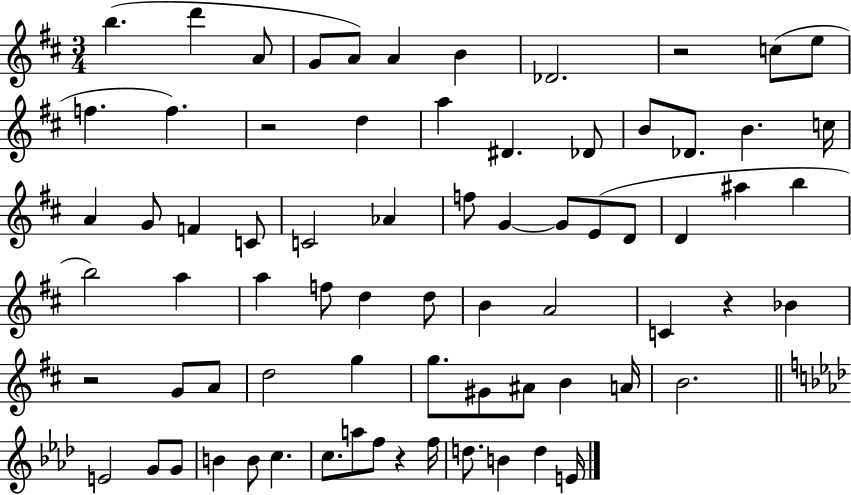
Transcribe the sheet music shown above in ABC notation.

X:1
T:
M:3/4
L:1/8
K:D
(b3 d'2 A | G A) A2 B2 | _D6 | z4 (=c e |
=f3 =f3) | z4 d2 | a2 ^D3 _D | B _D3/2 B3 =c/2 |
A2 G =F2 =C | =C4 _A2 | =f G2- G (E D | D2 ^a2 b2 |
b4) a2 | a2 =f d2 d | B2 A4 | =C2 z2 _B2 |
z4 G A | d4 g2 | g3/2 ^G ^A B2 =A/2 | B6 ||
K:Fm
=E4 G G | =B2 =B c3 | c3/2 =a f z2 f/2 | =d3/2 =B2 =d2 =E/2 |]